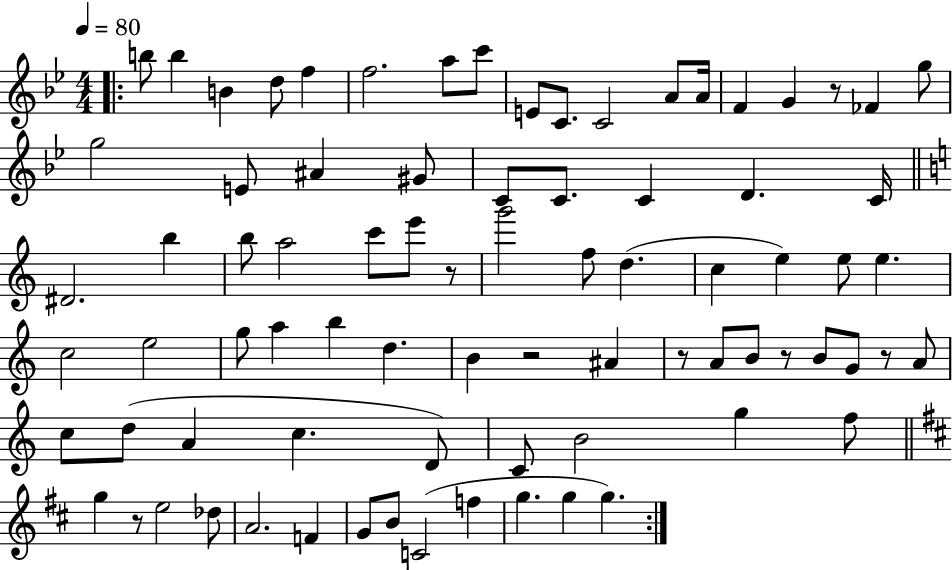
B5/e B5/q B4/q D5/e F5/q F5/h. A5/e C6/e E4/e C4/e. C4/h A4/e A4/s F4/q G4/q R/e Fb4/q G5/e G5/h E4/e A#4/q G#4/e C4/e C4/e. C4/q D4/q. C4/s D#4/h. B5/q B5/e A5/h C6/e E6/e R/e G6/h F5/e D5/q. C5/q E5/q E5/e E5/q. C5/h E5/h G5/e A5/q B5/q D5/q. B4/q R/h A#4/q R/e A4/e B4/e R/e B4/e G4/e R/e A4/e C5/e D5/e A4/q C5/q. D4/e C4/e B4/h G5/q F5/e G5/q R/e E5/h Db5/e A4/h. F4/q G4/e B4/e C4/h F5/q G5/q. G5/q G5/q.